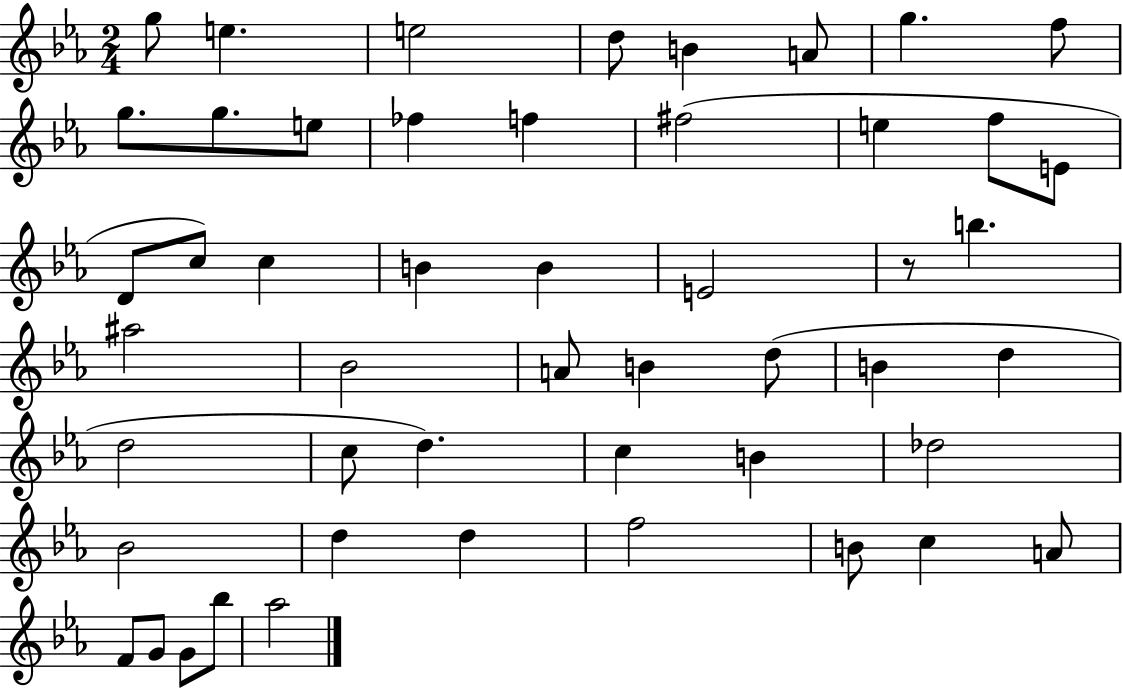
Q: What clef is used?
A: treble